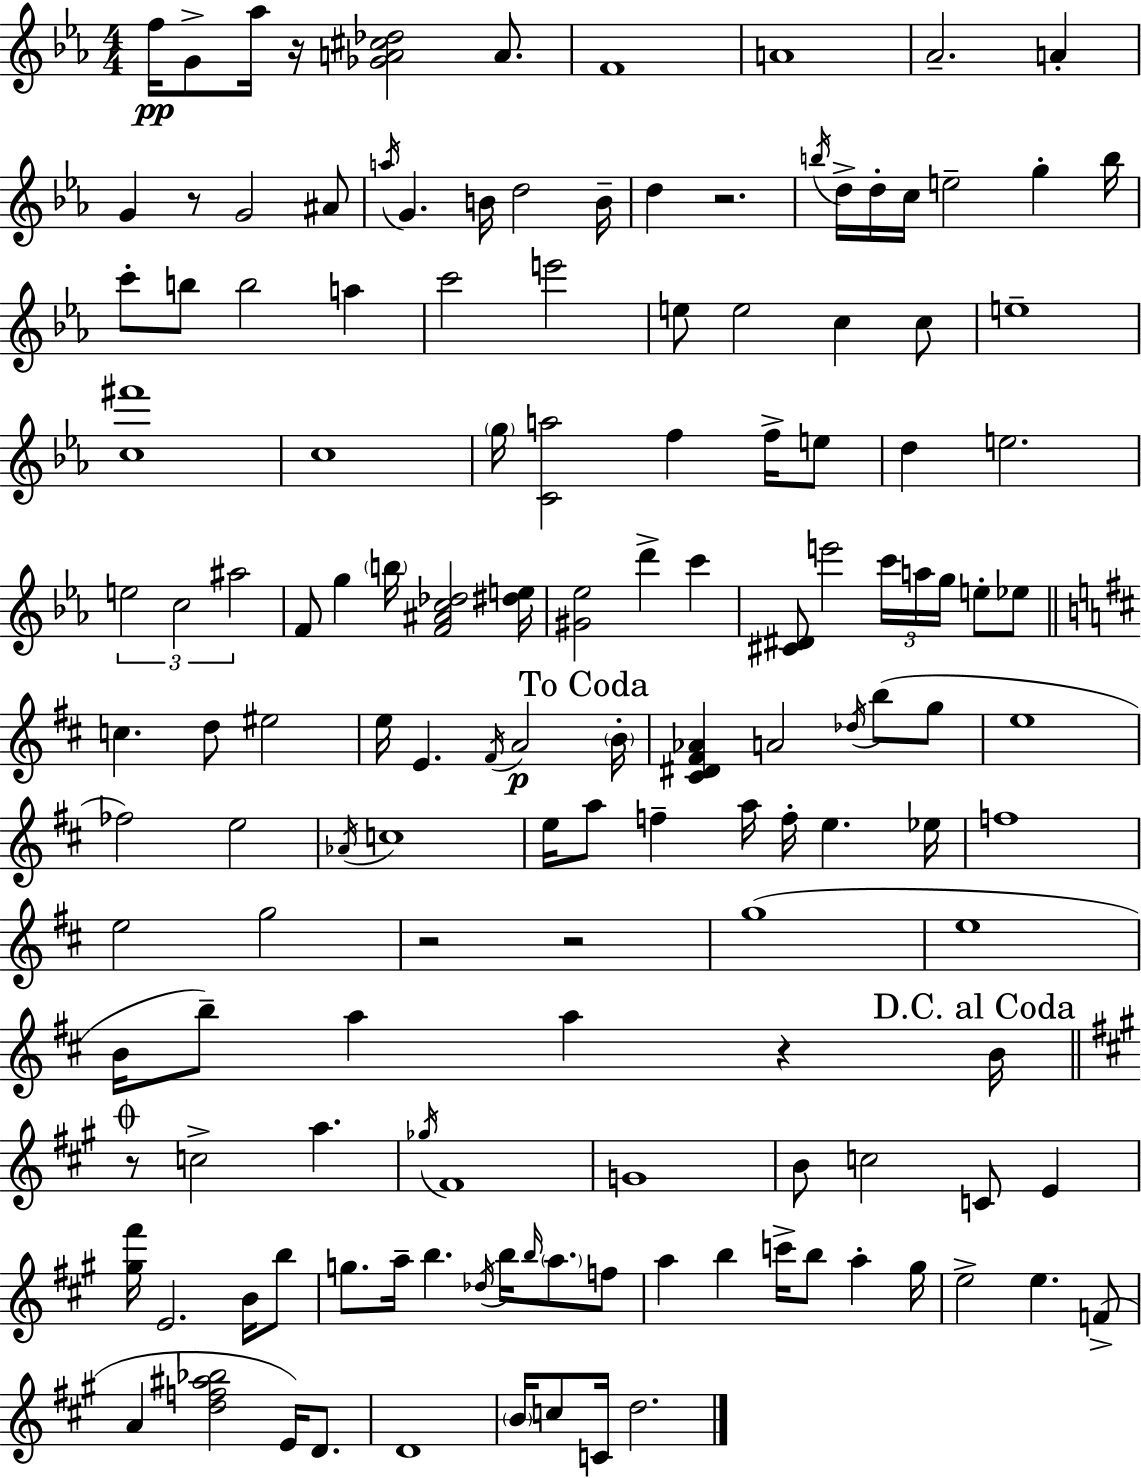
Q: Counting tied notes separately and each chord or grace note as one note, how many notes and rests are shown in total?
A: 144